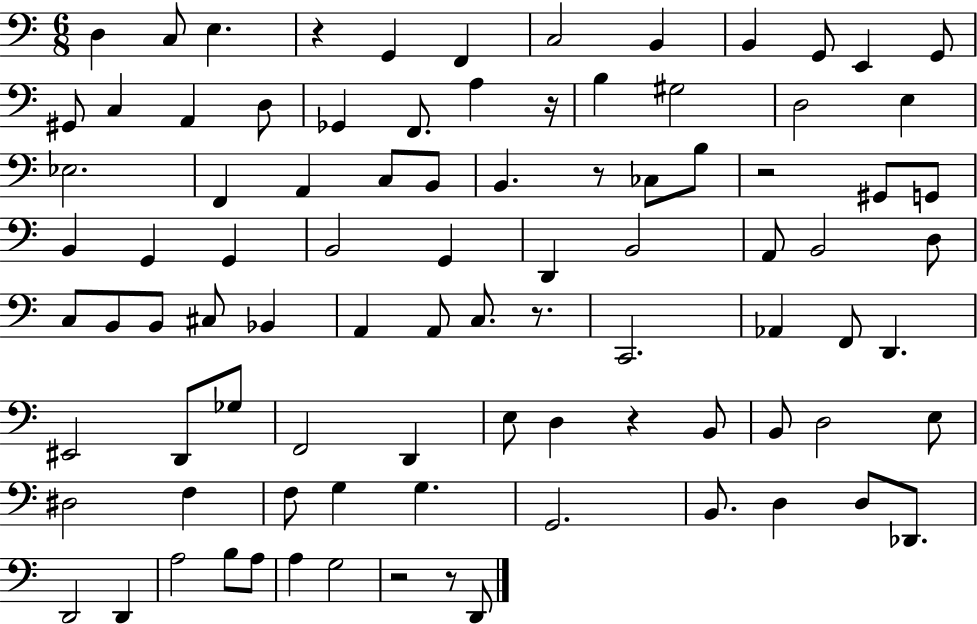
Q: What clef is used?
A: bass